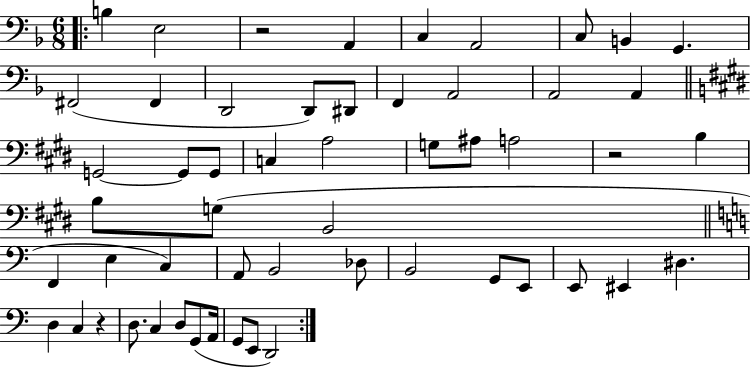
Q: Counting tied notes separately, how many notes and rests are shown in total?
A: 54